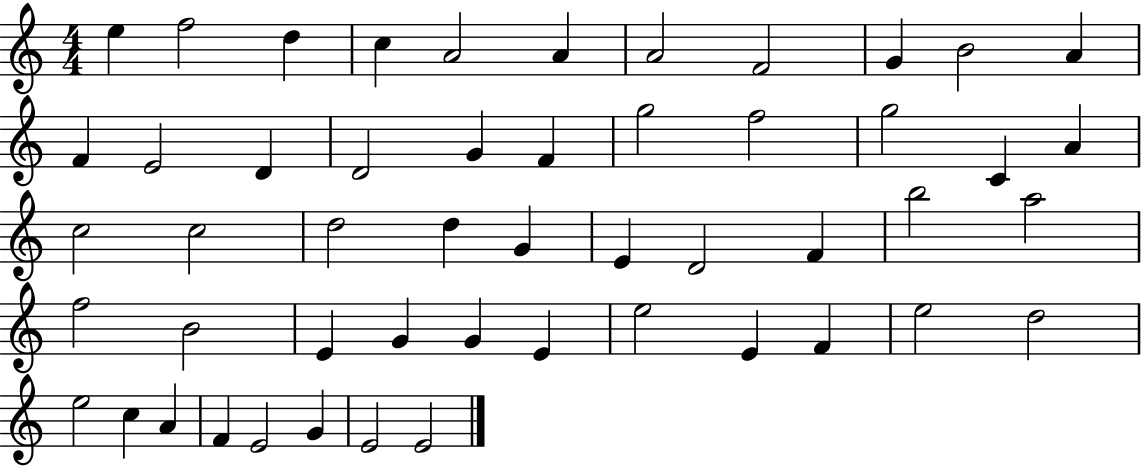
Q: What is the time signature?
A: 4/4